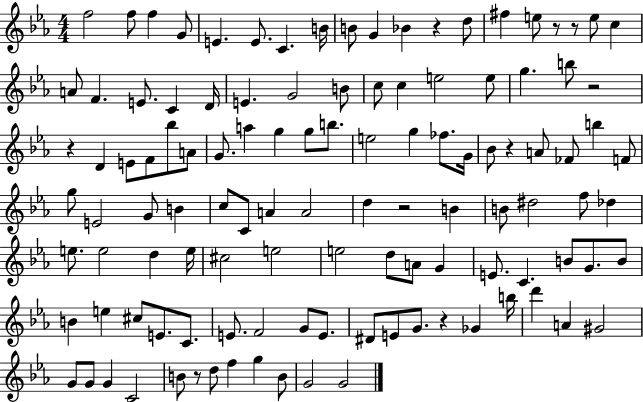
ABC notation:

X:1
T:
M:4/4
L:1/8
K:Eb
f4 f f2 G | =E3 =E3/2 C3 =B/2 | =B G2 _B2 z2 d | ^f2 =e z z =e c2 |
=A F3 =E3/2 C2 D/2 | =E3 G4 =B | c c2 =e4 =e | g3 =b z4 |
z2 D2 =E F b =A | G3/2 =a2 g2 g =b3/2 | =e4 g2 _f3/2 G/2 | B z2 =A _F =b2 =F |
g =E4 G =B2 | c C =A2 =A4 | d2 z4 =B2 | =B ^d4 f _d2 |
=e3/2 =e4 d2 =e/2 | ^c4 =e4 | =e4 d =A G2 | =E3/2 C3 =B G3/2 =B |
=B2 =e2 ^c =E3/2 =C3/2 | =E3/2 F4 G =E3/2 | ^D =E G3/2 z2 _G2 =b/2 | d'2 =A2 ^G4 |
G G G2 C4 | =B z d f2 g2 =B | G4 G4 |]